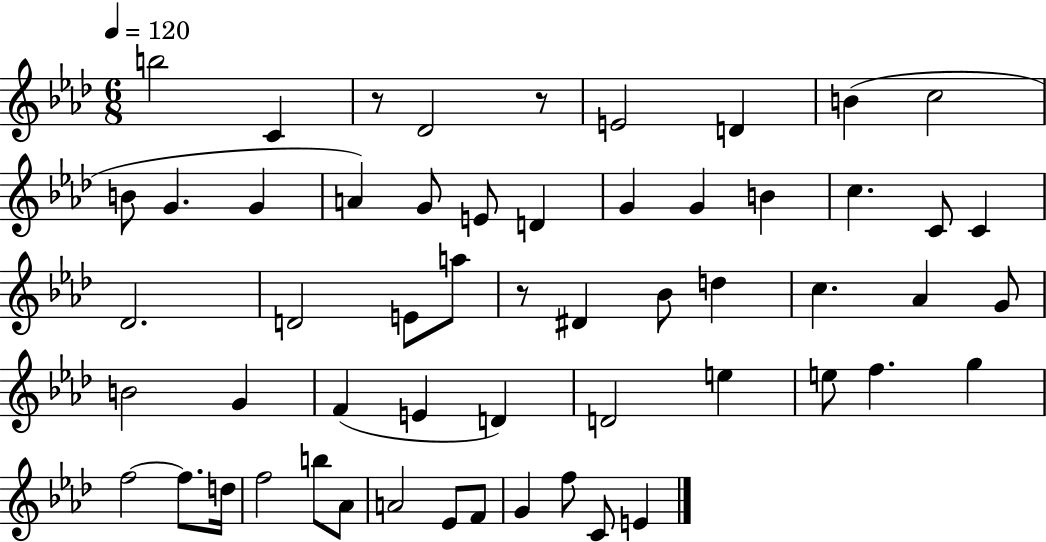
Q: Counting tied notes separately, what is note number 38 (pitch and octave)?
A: E5